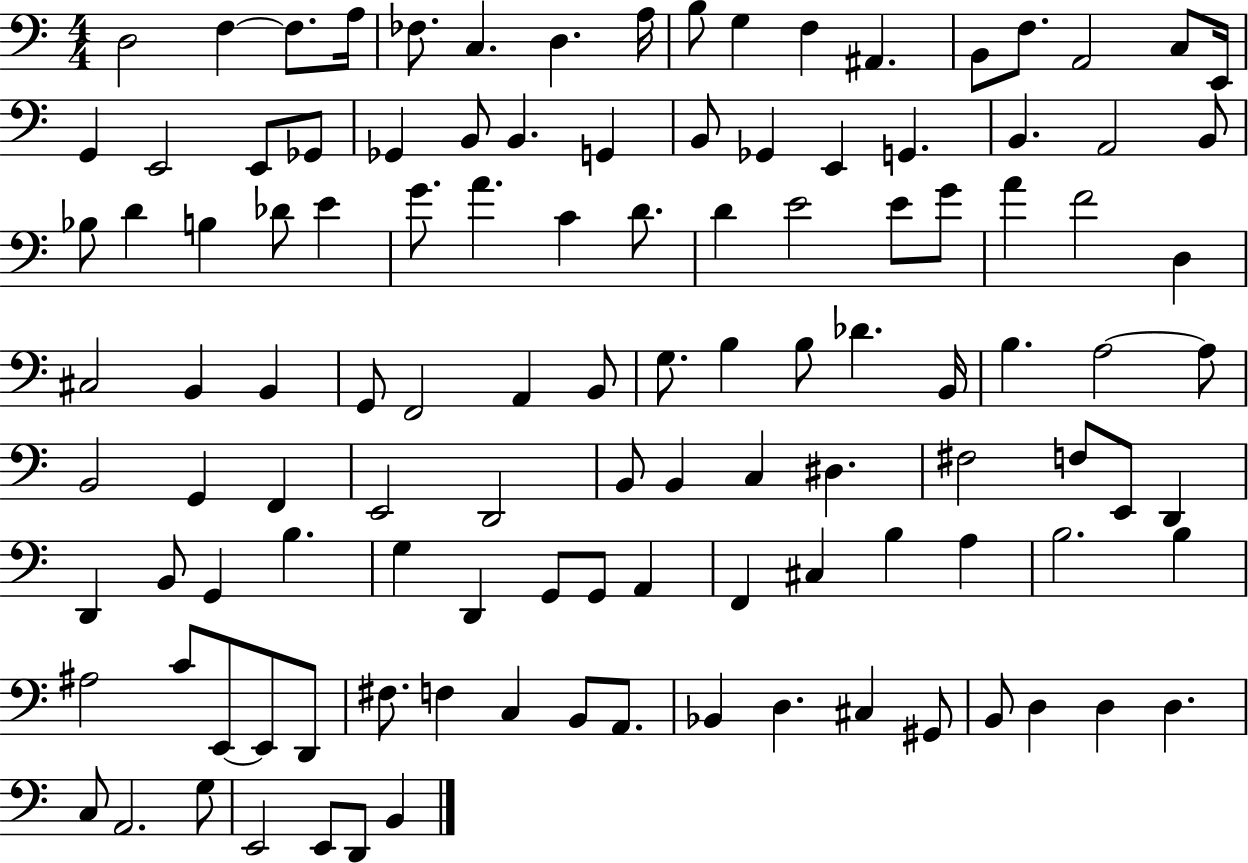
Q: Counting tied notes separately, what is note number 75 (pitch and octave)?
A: E2